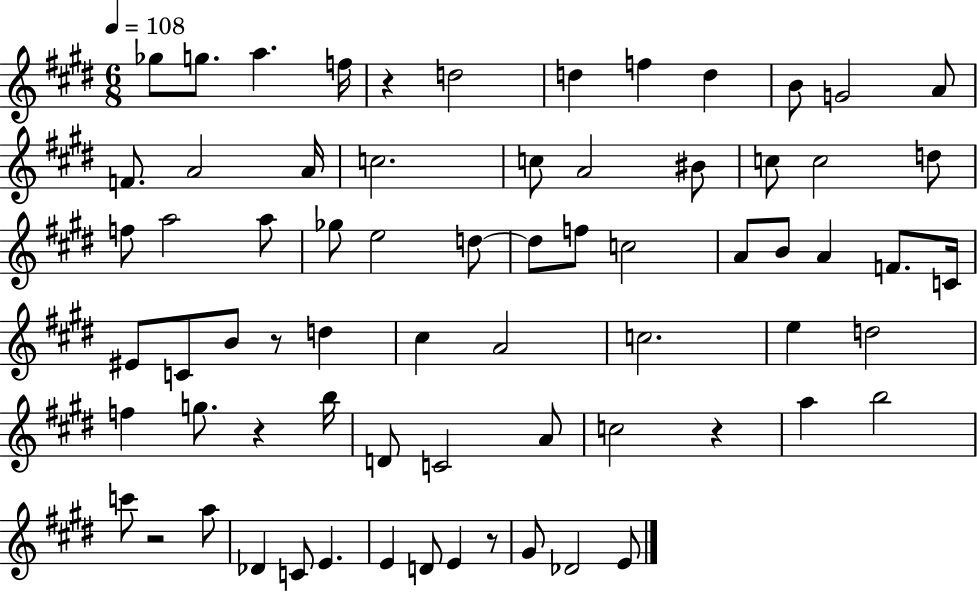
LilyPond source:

{
  \clef treble
  \numericTimeSignature
  \time 6/8
  \key e \major
  \tempo 4 = 108
  ges''8 g''8. a''4. f''16 | r4 d''2 | d''4 f''4 d''4 | b'8 g'2 a'8 | \break f'8. a'2 a'16 | c''2. | c''8 a'2 bis'8 | c''8 c''2 d''8 | \break f''8 a''2 a''8 | ges''8 e''2 d''8~ | d''8 f''8 c''2 | a'8 b'8 a'4 f'8. c'16 | \break eis'8 c'8 b'8 r8 d''4 | cis''4 a'2 | c''2. | e''4 d''2 | \break f''4 g''8. r4 b''16 | d'8 c'2 a'8 | c''2 r4 | a''4 b''2 | \break c'''8 r2 a''8 | des'4 c'8 e'4. | e'4 d'8 e'4 r8 | gis'8 des'2 e'8 | \break \bar "|."
}